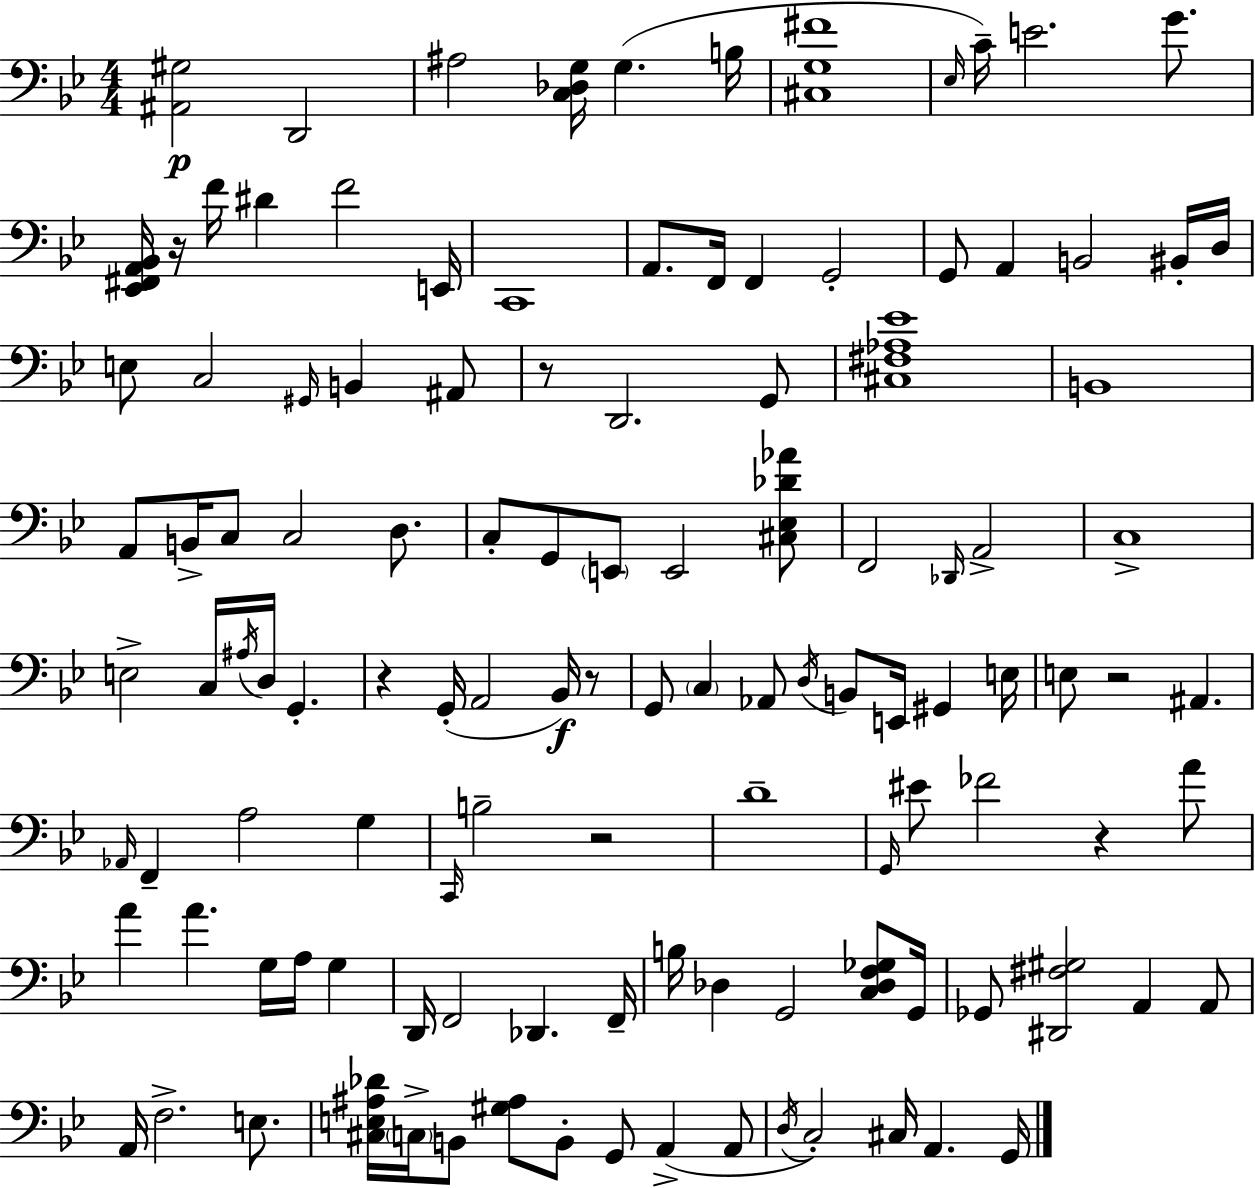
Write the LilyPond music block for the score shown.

{
  \clef bass
  \numericTimeSignature
  \time 4/4
  \key g \minor
  <ais, gis>2\p d,2 | ais2 <c des g>16 g4.( b16 | <cis g fis'>1 | \grace { ees16 } c'16--) e'2. g'8. | \break <ees, fis, a, bes,>16 r16 f'16 dis'4 f'2 e,16 | c,1 | a,8. f,16 f,4 g,2-. | g,8 a,4 b,2 bis,16-. d16 | \break e8 c2 \grace { gis,16 } b,4 ais,8 | r8 d,2. g,8 | <cis fis aes ees'>1 | b,1 | \break a,8 b,16-> c8 c2 d8. | c8-. g,8 \parenthesize e,8 e,2 <cis ees des' aes'>8 | f,2 \grace { des,16 } a,2-> | c1-> | \break e2-> c16 \acciaccatura { ais16 } d16 g,4.-. | r4 g,16-.( a,2 bes,16\f) r8 | g,8 \parenthesize c4 aes,8 \acciaccatura { d16 } b,8 e,16 gis,4 e16 | e8 r2 ais,4. | \break \grace { aes,16 } f,4-- a2 g4 | \grace { c,16 } b2-- r2 | d'1-- | \grace { g,16 } eis'8 fes'2 r4 a'8 | \break a'4 a'4. g16 a16 g4 | d,16 f,2 des,4. f,16-- | b16 des4 g,2 <c des f ges>8 g,16 | ges,8 <dis, fis gis>2 a,4 a,8 | \break a,16 f2.-> e8. | <cis e ais des'>16 \parenthesize c16-> b,8 <gis ais>8 b,8-. g,8 a,4->( a,8 | \acciaccatura { d16 } c2-.) cis16 a,4. g,16 | \bar "|."
}